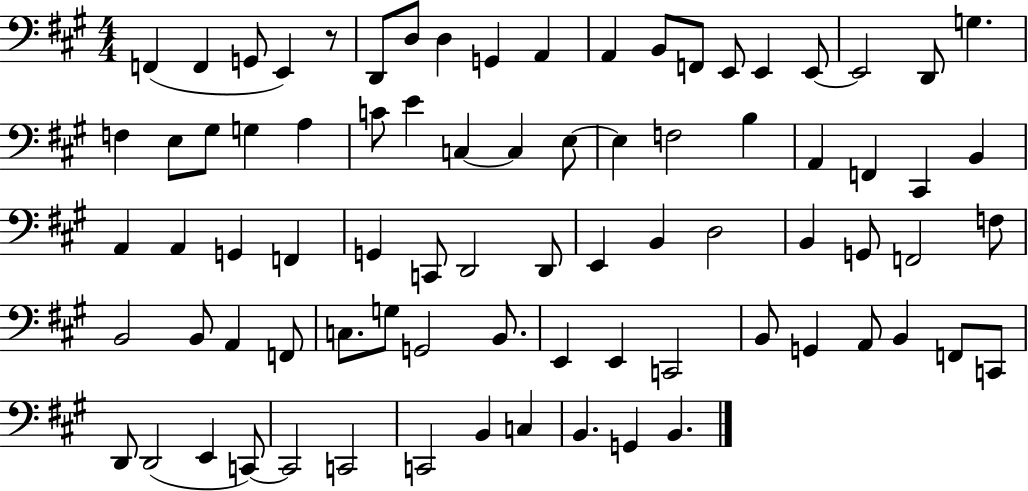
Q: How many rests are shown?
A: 1